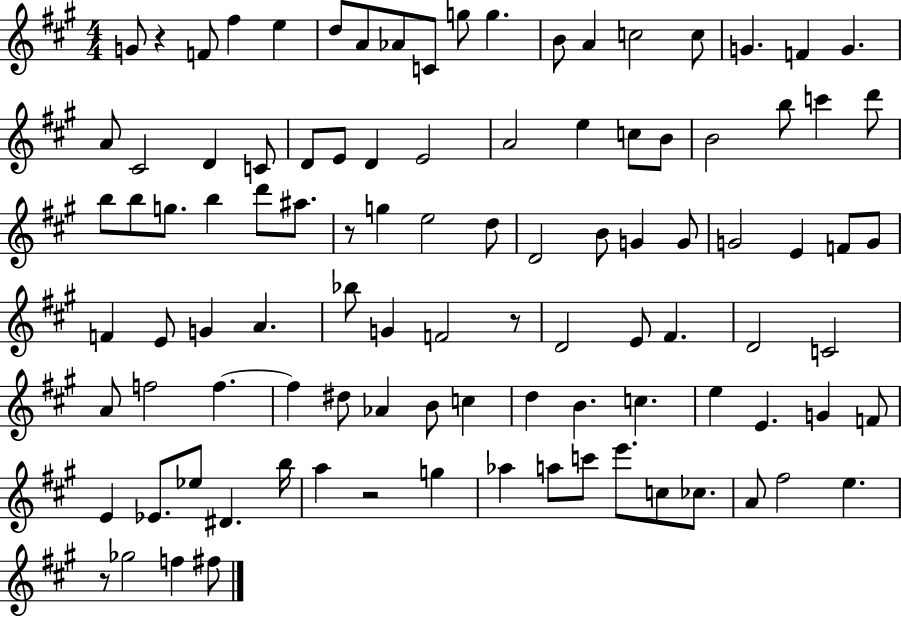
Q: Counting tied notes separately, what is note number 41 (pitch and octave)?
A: E5